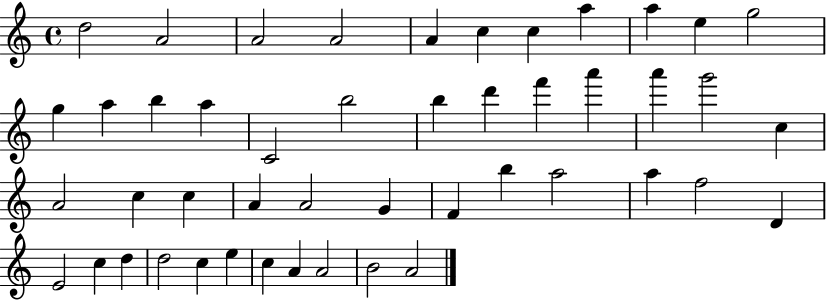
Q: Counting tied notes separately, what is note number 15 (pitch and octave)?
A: A5